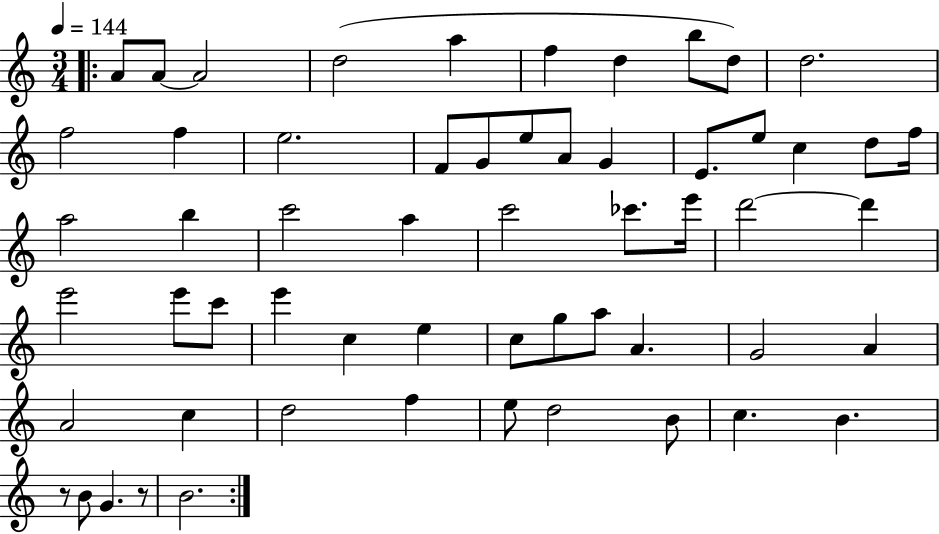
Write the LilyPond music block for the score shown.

{
  \clef treble
  \numericTimeSignature
  \time 3/4
  \key c \major
  \tempo 4 = 144
  \repeat volta 2 { \bar ".|:" a'8 a'8~ a'2 | d''2( a''4 | f''4 d''4 b''8 d''8) | d''2. | \break f''2 f''4 | e''2. | f'8 g'8 e''8 a'8 g'4 | e'8. e''8 c''4 d''8 f''16 | \break a''2 b''4 | c'''2 a''4 | c'''2 ces'''8. e'''16 | d'''2~ d'''4 | \break e'''2 e'''8 c'''8 | e'''4 c''4 e''4 | c''8 g''8 a''8 a'4. | g'2 a'4 | \break a'2 c''4 | d''2 f''4 | e''8 d''2 b'8 | c''4. b'4. | \break r8 b'8 g'4. r8 | b'2. | }
}